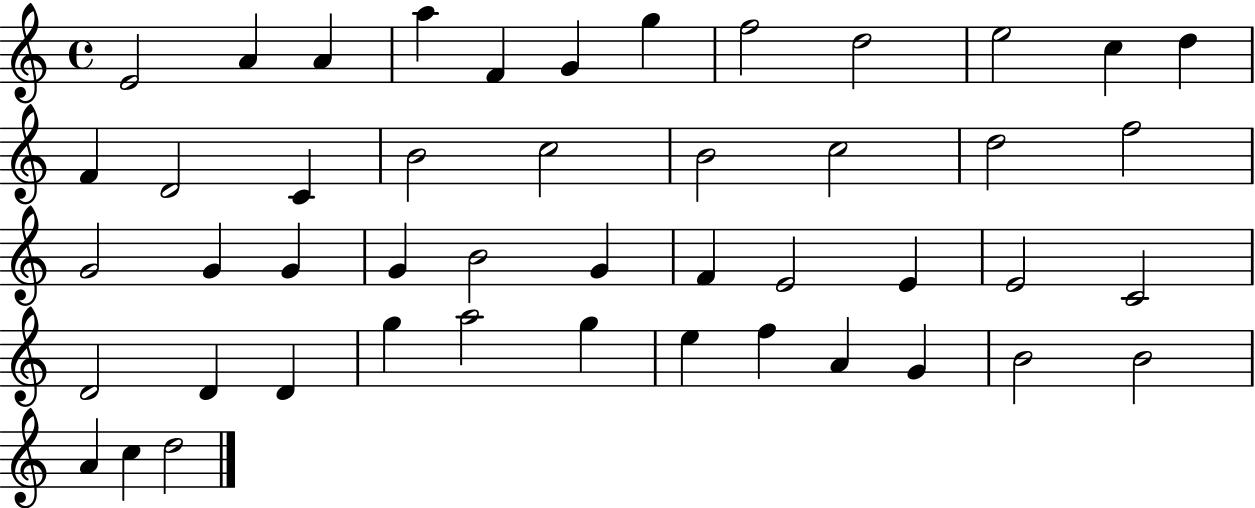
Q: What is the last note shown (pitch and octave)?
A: D5